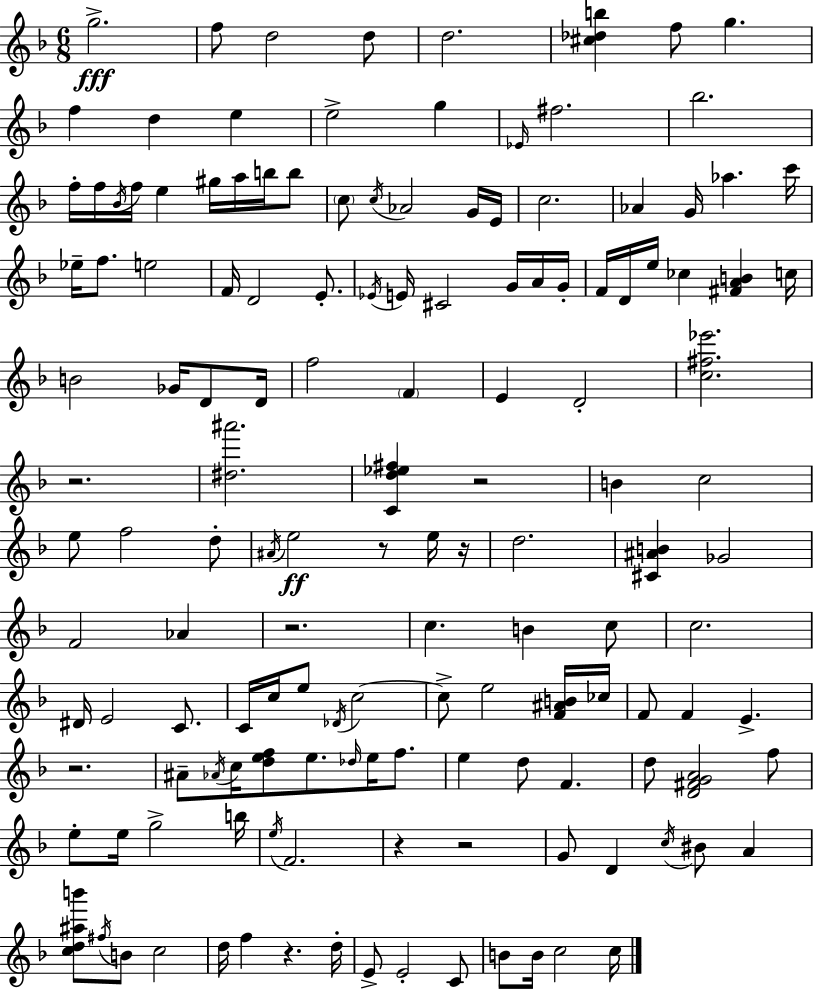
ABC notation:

X:1
T:
M:6/8
L:1/8
K:F
!fff!!accent!g6 | f d4 d | d6 | [^c_d=b]2 f g3 |
f2 d2 e2 | !accent!e4 g2 | {_E/2} ^f6 | b6 |
.f/2 f/2 {/B/2} f/2 e2 ^g/2 a/2 =b/2 =b | c {/c/2} _A4 G/2 E/2 | c6 | _A2 G/2 _a3 c'/2 |
!tenuto!_e/2 f3/2 =e4 | F/2 D4 .E3/2 | {/_E/2} =E/2 ^C4 G/2 A/2 .G/2 | F/2 D/2 e/2 _c2 [^FA=B]2 =c/2 |
=B4 _G/2 D D/2 | f4 F2 | E2 .D4 | [c^f_e']6 |
z6 | [^d^a']6 | [Cd_e^f]2 z4 | =B2 c4 |
e f4 .d | {/^A/2} !ff!e4 z e/2 z/2 | d6 | [^C^A=B]2 _G4 |
F4 _A2 | z6 | c3 =B2 c | c6 |
^D/2 E4 C3/2 | C/2 c/2 e {/_D/2} c4- | !accent!c e4 [F^A=B]/2 _c/2 | F F2 !accent!E3 |
z6 | !tenuto!^A {/_A/2} c/2 [def] e3/2 {_d/2} e/2 f3/2 | e2 d F3 | d [D^FGA]4 =f |
.e e/2 !accent!g4 =b/2 | {/e/2} F6 | z2 z4 | G D2 {/c/2} ^B A2 |
[cd^a=b'] {/^f/2} =B c4 | d/2 f2 z3 .d/2 | !accent!E .E4 C | =B =B/2 c4 c/2 |]